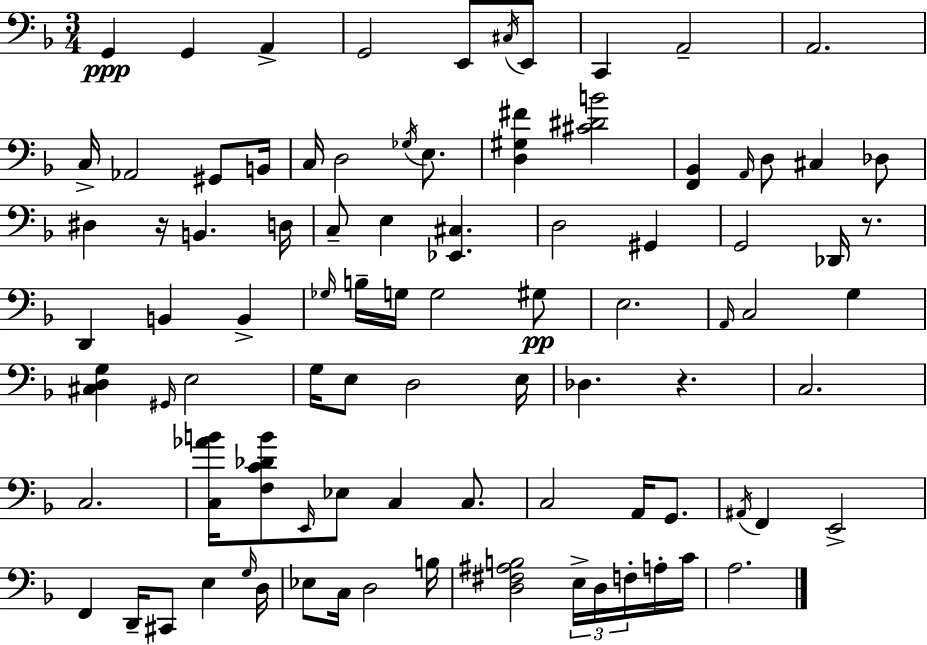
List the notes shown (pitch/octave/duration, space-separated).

G2/q G2/q A2/q G2/h E2/e {C#3/s} E2/e C2/q A2/h A2/h. C3/s Ab2/h G#2/e B2/s C3/s D3/h {Gb3/s} E3/e. [D3,G#3,F#4]/q [C#4,D#4,B4]/h [F2,Bb2]/q {A2/s} D3/e C#3/q Db3/e D#3/q R/s B2/q. D3/s C3/e E3/q [Eb2,C#3]/q. D3/h G#2/q G2/h Db2/s R/e. D2/q B2/q B2/q {Gb3/s} B3/s G3/s G3/h G#3/e E3/h. {A2/s} C3/h G3/q [C#3,D3,G3]/q {G#2/s} E3/h G3/s E3/e D3/h E3/s Db3/q. R/q. C3/h. C3/h. [C3,Ab4,B4]/s [F3,C4,Db4,B4]/e {E2/s} Eb3/e C3/q C3/e. C3/h A2/s G2/e. {A#2/s} F2/q E2/h F2/q D2/s C#2/e E3/q {G3/s} D3/s Eb3/e C3/s D3/h B3/s [D3,F#3,A#3,B3]/h 3(E3/s D3/s F3/s) A3/s C4/s A3/h.